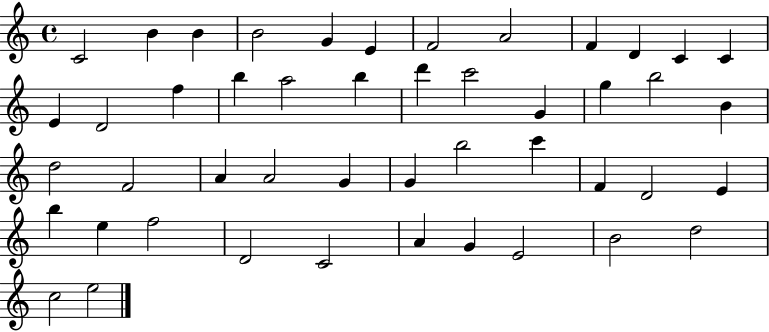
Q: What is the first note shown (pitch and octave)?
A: C4